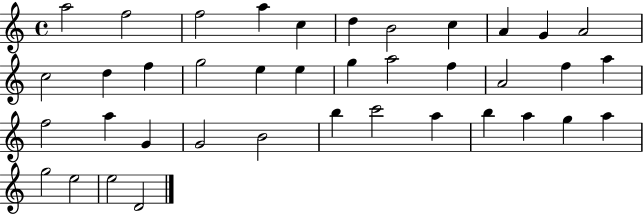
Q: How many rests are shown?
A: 0